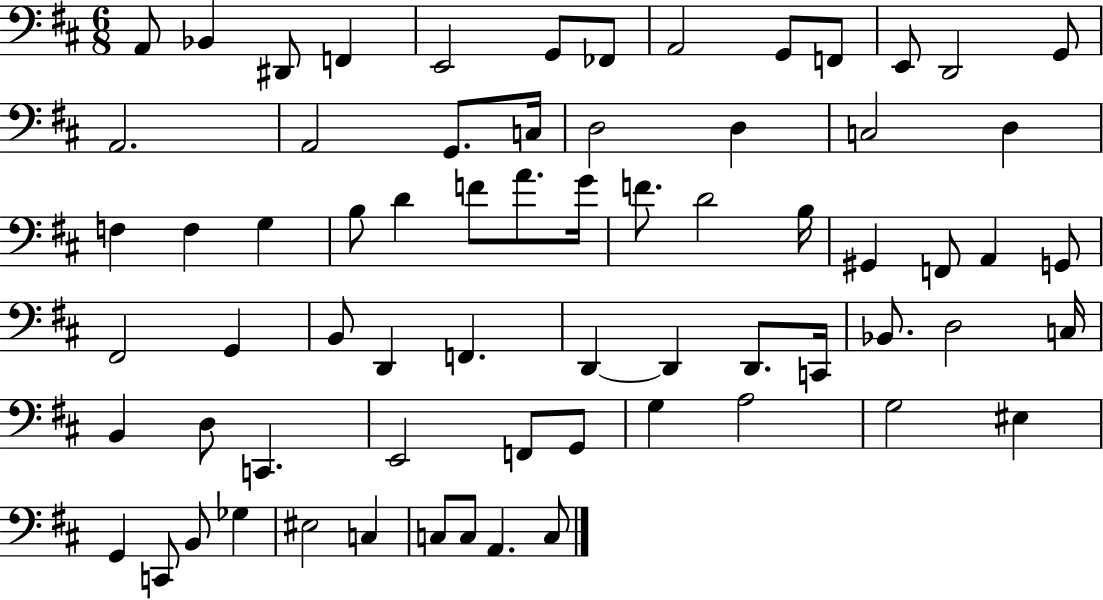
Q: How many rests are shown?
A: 0